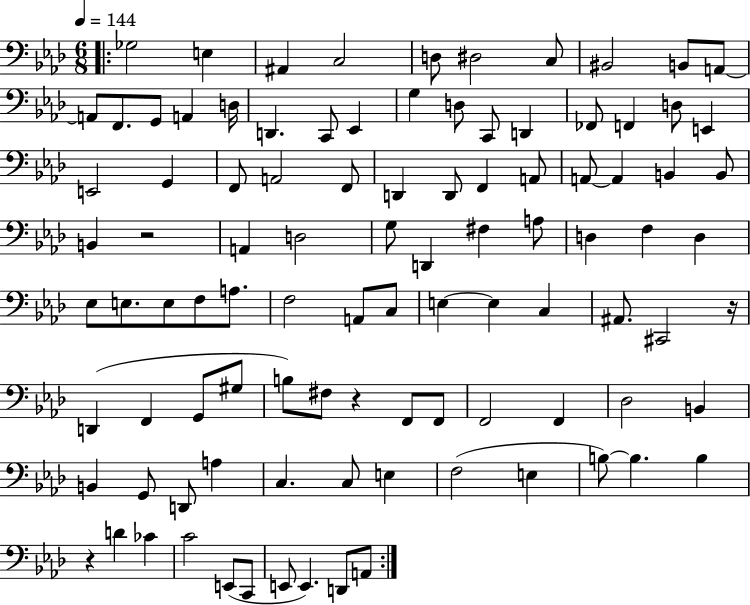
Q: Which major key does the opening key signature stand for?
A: Ab major